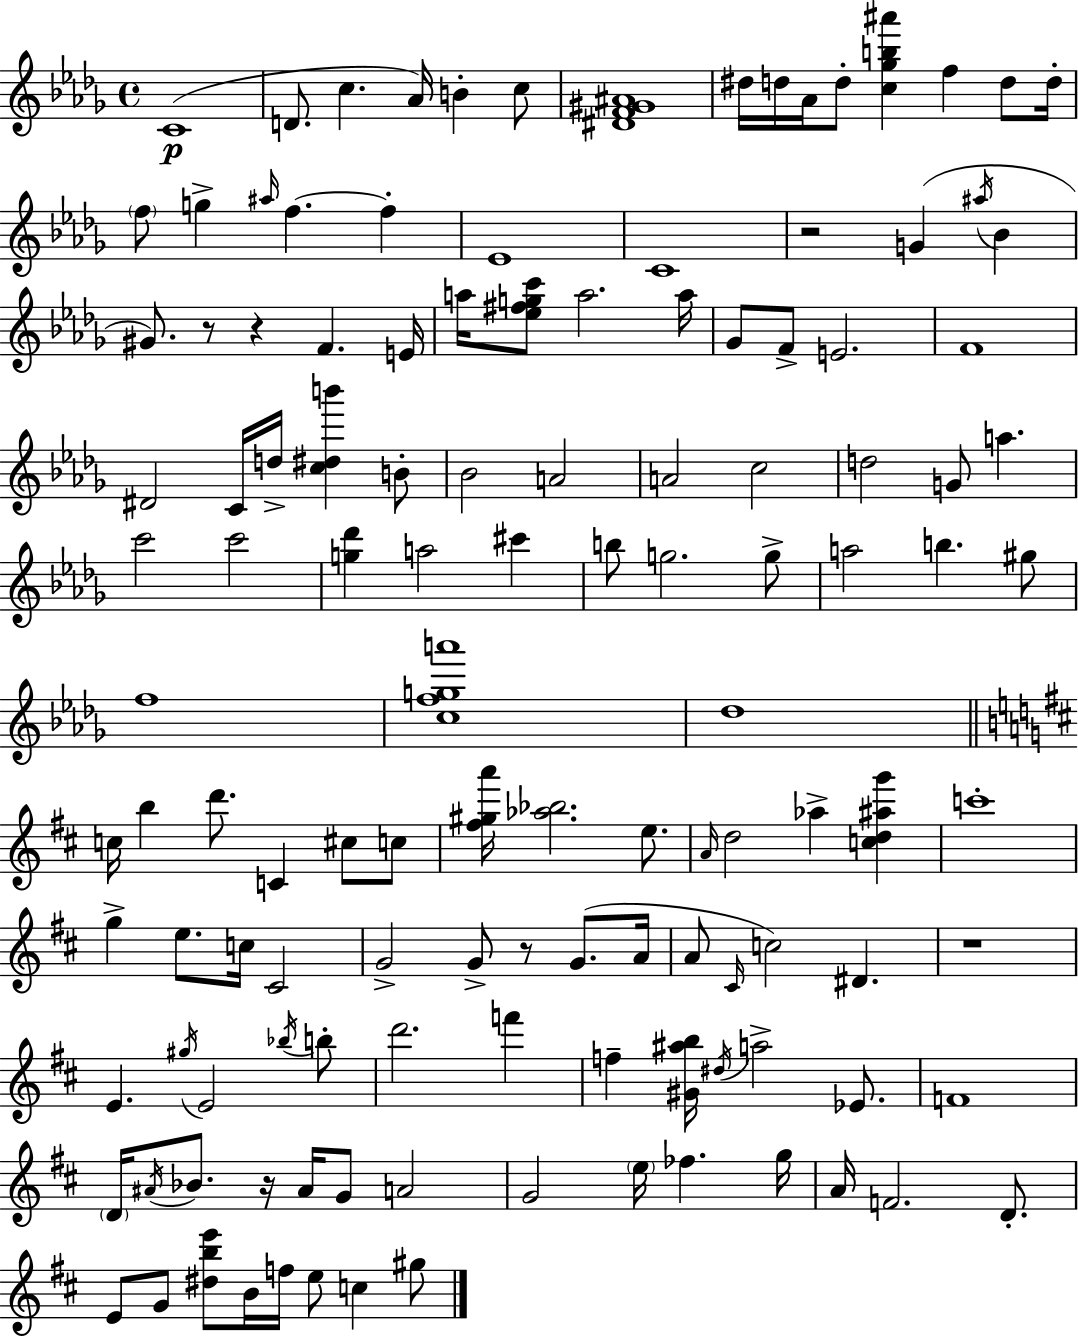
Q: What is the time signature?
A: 4/4